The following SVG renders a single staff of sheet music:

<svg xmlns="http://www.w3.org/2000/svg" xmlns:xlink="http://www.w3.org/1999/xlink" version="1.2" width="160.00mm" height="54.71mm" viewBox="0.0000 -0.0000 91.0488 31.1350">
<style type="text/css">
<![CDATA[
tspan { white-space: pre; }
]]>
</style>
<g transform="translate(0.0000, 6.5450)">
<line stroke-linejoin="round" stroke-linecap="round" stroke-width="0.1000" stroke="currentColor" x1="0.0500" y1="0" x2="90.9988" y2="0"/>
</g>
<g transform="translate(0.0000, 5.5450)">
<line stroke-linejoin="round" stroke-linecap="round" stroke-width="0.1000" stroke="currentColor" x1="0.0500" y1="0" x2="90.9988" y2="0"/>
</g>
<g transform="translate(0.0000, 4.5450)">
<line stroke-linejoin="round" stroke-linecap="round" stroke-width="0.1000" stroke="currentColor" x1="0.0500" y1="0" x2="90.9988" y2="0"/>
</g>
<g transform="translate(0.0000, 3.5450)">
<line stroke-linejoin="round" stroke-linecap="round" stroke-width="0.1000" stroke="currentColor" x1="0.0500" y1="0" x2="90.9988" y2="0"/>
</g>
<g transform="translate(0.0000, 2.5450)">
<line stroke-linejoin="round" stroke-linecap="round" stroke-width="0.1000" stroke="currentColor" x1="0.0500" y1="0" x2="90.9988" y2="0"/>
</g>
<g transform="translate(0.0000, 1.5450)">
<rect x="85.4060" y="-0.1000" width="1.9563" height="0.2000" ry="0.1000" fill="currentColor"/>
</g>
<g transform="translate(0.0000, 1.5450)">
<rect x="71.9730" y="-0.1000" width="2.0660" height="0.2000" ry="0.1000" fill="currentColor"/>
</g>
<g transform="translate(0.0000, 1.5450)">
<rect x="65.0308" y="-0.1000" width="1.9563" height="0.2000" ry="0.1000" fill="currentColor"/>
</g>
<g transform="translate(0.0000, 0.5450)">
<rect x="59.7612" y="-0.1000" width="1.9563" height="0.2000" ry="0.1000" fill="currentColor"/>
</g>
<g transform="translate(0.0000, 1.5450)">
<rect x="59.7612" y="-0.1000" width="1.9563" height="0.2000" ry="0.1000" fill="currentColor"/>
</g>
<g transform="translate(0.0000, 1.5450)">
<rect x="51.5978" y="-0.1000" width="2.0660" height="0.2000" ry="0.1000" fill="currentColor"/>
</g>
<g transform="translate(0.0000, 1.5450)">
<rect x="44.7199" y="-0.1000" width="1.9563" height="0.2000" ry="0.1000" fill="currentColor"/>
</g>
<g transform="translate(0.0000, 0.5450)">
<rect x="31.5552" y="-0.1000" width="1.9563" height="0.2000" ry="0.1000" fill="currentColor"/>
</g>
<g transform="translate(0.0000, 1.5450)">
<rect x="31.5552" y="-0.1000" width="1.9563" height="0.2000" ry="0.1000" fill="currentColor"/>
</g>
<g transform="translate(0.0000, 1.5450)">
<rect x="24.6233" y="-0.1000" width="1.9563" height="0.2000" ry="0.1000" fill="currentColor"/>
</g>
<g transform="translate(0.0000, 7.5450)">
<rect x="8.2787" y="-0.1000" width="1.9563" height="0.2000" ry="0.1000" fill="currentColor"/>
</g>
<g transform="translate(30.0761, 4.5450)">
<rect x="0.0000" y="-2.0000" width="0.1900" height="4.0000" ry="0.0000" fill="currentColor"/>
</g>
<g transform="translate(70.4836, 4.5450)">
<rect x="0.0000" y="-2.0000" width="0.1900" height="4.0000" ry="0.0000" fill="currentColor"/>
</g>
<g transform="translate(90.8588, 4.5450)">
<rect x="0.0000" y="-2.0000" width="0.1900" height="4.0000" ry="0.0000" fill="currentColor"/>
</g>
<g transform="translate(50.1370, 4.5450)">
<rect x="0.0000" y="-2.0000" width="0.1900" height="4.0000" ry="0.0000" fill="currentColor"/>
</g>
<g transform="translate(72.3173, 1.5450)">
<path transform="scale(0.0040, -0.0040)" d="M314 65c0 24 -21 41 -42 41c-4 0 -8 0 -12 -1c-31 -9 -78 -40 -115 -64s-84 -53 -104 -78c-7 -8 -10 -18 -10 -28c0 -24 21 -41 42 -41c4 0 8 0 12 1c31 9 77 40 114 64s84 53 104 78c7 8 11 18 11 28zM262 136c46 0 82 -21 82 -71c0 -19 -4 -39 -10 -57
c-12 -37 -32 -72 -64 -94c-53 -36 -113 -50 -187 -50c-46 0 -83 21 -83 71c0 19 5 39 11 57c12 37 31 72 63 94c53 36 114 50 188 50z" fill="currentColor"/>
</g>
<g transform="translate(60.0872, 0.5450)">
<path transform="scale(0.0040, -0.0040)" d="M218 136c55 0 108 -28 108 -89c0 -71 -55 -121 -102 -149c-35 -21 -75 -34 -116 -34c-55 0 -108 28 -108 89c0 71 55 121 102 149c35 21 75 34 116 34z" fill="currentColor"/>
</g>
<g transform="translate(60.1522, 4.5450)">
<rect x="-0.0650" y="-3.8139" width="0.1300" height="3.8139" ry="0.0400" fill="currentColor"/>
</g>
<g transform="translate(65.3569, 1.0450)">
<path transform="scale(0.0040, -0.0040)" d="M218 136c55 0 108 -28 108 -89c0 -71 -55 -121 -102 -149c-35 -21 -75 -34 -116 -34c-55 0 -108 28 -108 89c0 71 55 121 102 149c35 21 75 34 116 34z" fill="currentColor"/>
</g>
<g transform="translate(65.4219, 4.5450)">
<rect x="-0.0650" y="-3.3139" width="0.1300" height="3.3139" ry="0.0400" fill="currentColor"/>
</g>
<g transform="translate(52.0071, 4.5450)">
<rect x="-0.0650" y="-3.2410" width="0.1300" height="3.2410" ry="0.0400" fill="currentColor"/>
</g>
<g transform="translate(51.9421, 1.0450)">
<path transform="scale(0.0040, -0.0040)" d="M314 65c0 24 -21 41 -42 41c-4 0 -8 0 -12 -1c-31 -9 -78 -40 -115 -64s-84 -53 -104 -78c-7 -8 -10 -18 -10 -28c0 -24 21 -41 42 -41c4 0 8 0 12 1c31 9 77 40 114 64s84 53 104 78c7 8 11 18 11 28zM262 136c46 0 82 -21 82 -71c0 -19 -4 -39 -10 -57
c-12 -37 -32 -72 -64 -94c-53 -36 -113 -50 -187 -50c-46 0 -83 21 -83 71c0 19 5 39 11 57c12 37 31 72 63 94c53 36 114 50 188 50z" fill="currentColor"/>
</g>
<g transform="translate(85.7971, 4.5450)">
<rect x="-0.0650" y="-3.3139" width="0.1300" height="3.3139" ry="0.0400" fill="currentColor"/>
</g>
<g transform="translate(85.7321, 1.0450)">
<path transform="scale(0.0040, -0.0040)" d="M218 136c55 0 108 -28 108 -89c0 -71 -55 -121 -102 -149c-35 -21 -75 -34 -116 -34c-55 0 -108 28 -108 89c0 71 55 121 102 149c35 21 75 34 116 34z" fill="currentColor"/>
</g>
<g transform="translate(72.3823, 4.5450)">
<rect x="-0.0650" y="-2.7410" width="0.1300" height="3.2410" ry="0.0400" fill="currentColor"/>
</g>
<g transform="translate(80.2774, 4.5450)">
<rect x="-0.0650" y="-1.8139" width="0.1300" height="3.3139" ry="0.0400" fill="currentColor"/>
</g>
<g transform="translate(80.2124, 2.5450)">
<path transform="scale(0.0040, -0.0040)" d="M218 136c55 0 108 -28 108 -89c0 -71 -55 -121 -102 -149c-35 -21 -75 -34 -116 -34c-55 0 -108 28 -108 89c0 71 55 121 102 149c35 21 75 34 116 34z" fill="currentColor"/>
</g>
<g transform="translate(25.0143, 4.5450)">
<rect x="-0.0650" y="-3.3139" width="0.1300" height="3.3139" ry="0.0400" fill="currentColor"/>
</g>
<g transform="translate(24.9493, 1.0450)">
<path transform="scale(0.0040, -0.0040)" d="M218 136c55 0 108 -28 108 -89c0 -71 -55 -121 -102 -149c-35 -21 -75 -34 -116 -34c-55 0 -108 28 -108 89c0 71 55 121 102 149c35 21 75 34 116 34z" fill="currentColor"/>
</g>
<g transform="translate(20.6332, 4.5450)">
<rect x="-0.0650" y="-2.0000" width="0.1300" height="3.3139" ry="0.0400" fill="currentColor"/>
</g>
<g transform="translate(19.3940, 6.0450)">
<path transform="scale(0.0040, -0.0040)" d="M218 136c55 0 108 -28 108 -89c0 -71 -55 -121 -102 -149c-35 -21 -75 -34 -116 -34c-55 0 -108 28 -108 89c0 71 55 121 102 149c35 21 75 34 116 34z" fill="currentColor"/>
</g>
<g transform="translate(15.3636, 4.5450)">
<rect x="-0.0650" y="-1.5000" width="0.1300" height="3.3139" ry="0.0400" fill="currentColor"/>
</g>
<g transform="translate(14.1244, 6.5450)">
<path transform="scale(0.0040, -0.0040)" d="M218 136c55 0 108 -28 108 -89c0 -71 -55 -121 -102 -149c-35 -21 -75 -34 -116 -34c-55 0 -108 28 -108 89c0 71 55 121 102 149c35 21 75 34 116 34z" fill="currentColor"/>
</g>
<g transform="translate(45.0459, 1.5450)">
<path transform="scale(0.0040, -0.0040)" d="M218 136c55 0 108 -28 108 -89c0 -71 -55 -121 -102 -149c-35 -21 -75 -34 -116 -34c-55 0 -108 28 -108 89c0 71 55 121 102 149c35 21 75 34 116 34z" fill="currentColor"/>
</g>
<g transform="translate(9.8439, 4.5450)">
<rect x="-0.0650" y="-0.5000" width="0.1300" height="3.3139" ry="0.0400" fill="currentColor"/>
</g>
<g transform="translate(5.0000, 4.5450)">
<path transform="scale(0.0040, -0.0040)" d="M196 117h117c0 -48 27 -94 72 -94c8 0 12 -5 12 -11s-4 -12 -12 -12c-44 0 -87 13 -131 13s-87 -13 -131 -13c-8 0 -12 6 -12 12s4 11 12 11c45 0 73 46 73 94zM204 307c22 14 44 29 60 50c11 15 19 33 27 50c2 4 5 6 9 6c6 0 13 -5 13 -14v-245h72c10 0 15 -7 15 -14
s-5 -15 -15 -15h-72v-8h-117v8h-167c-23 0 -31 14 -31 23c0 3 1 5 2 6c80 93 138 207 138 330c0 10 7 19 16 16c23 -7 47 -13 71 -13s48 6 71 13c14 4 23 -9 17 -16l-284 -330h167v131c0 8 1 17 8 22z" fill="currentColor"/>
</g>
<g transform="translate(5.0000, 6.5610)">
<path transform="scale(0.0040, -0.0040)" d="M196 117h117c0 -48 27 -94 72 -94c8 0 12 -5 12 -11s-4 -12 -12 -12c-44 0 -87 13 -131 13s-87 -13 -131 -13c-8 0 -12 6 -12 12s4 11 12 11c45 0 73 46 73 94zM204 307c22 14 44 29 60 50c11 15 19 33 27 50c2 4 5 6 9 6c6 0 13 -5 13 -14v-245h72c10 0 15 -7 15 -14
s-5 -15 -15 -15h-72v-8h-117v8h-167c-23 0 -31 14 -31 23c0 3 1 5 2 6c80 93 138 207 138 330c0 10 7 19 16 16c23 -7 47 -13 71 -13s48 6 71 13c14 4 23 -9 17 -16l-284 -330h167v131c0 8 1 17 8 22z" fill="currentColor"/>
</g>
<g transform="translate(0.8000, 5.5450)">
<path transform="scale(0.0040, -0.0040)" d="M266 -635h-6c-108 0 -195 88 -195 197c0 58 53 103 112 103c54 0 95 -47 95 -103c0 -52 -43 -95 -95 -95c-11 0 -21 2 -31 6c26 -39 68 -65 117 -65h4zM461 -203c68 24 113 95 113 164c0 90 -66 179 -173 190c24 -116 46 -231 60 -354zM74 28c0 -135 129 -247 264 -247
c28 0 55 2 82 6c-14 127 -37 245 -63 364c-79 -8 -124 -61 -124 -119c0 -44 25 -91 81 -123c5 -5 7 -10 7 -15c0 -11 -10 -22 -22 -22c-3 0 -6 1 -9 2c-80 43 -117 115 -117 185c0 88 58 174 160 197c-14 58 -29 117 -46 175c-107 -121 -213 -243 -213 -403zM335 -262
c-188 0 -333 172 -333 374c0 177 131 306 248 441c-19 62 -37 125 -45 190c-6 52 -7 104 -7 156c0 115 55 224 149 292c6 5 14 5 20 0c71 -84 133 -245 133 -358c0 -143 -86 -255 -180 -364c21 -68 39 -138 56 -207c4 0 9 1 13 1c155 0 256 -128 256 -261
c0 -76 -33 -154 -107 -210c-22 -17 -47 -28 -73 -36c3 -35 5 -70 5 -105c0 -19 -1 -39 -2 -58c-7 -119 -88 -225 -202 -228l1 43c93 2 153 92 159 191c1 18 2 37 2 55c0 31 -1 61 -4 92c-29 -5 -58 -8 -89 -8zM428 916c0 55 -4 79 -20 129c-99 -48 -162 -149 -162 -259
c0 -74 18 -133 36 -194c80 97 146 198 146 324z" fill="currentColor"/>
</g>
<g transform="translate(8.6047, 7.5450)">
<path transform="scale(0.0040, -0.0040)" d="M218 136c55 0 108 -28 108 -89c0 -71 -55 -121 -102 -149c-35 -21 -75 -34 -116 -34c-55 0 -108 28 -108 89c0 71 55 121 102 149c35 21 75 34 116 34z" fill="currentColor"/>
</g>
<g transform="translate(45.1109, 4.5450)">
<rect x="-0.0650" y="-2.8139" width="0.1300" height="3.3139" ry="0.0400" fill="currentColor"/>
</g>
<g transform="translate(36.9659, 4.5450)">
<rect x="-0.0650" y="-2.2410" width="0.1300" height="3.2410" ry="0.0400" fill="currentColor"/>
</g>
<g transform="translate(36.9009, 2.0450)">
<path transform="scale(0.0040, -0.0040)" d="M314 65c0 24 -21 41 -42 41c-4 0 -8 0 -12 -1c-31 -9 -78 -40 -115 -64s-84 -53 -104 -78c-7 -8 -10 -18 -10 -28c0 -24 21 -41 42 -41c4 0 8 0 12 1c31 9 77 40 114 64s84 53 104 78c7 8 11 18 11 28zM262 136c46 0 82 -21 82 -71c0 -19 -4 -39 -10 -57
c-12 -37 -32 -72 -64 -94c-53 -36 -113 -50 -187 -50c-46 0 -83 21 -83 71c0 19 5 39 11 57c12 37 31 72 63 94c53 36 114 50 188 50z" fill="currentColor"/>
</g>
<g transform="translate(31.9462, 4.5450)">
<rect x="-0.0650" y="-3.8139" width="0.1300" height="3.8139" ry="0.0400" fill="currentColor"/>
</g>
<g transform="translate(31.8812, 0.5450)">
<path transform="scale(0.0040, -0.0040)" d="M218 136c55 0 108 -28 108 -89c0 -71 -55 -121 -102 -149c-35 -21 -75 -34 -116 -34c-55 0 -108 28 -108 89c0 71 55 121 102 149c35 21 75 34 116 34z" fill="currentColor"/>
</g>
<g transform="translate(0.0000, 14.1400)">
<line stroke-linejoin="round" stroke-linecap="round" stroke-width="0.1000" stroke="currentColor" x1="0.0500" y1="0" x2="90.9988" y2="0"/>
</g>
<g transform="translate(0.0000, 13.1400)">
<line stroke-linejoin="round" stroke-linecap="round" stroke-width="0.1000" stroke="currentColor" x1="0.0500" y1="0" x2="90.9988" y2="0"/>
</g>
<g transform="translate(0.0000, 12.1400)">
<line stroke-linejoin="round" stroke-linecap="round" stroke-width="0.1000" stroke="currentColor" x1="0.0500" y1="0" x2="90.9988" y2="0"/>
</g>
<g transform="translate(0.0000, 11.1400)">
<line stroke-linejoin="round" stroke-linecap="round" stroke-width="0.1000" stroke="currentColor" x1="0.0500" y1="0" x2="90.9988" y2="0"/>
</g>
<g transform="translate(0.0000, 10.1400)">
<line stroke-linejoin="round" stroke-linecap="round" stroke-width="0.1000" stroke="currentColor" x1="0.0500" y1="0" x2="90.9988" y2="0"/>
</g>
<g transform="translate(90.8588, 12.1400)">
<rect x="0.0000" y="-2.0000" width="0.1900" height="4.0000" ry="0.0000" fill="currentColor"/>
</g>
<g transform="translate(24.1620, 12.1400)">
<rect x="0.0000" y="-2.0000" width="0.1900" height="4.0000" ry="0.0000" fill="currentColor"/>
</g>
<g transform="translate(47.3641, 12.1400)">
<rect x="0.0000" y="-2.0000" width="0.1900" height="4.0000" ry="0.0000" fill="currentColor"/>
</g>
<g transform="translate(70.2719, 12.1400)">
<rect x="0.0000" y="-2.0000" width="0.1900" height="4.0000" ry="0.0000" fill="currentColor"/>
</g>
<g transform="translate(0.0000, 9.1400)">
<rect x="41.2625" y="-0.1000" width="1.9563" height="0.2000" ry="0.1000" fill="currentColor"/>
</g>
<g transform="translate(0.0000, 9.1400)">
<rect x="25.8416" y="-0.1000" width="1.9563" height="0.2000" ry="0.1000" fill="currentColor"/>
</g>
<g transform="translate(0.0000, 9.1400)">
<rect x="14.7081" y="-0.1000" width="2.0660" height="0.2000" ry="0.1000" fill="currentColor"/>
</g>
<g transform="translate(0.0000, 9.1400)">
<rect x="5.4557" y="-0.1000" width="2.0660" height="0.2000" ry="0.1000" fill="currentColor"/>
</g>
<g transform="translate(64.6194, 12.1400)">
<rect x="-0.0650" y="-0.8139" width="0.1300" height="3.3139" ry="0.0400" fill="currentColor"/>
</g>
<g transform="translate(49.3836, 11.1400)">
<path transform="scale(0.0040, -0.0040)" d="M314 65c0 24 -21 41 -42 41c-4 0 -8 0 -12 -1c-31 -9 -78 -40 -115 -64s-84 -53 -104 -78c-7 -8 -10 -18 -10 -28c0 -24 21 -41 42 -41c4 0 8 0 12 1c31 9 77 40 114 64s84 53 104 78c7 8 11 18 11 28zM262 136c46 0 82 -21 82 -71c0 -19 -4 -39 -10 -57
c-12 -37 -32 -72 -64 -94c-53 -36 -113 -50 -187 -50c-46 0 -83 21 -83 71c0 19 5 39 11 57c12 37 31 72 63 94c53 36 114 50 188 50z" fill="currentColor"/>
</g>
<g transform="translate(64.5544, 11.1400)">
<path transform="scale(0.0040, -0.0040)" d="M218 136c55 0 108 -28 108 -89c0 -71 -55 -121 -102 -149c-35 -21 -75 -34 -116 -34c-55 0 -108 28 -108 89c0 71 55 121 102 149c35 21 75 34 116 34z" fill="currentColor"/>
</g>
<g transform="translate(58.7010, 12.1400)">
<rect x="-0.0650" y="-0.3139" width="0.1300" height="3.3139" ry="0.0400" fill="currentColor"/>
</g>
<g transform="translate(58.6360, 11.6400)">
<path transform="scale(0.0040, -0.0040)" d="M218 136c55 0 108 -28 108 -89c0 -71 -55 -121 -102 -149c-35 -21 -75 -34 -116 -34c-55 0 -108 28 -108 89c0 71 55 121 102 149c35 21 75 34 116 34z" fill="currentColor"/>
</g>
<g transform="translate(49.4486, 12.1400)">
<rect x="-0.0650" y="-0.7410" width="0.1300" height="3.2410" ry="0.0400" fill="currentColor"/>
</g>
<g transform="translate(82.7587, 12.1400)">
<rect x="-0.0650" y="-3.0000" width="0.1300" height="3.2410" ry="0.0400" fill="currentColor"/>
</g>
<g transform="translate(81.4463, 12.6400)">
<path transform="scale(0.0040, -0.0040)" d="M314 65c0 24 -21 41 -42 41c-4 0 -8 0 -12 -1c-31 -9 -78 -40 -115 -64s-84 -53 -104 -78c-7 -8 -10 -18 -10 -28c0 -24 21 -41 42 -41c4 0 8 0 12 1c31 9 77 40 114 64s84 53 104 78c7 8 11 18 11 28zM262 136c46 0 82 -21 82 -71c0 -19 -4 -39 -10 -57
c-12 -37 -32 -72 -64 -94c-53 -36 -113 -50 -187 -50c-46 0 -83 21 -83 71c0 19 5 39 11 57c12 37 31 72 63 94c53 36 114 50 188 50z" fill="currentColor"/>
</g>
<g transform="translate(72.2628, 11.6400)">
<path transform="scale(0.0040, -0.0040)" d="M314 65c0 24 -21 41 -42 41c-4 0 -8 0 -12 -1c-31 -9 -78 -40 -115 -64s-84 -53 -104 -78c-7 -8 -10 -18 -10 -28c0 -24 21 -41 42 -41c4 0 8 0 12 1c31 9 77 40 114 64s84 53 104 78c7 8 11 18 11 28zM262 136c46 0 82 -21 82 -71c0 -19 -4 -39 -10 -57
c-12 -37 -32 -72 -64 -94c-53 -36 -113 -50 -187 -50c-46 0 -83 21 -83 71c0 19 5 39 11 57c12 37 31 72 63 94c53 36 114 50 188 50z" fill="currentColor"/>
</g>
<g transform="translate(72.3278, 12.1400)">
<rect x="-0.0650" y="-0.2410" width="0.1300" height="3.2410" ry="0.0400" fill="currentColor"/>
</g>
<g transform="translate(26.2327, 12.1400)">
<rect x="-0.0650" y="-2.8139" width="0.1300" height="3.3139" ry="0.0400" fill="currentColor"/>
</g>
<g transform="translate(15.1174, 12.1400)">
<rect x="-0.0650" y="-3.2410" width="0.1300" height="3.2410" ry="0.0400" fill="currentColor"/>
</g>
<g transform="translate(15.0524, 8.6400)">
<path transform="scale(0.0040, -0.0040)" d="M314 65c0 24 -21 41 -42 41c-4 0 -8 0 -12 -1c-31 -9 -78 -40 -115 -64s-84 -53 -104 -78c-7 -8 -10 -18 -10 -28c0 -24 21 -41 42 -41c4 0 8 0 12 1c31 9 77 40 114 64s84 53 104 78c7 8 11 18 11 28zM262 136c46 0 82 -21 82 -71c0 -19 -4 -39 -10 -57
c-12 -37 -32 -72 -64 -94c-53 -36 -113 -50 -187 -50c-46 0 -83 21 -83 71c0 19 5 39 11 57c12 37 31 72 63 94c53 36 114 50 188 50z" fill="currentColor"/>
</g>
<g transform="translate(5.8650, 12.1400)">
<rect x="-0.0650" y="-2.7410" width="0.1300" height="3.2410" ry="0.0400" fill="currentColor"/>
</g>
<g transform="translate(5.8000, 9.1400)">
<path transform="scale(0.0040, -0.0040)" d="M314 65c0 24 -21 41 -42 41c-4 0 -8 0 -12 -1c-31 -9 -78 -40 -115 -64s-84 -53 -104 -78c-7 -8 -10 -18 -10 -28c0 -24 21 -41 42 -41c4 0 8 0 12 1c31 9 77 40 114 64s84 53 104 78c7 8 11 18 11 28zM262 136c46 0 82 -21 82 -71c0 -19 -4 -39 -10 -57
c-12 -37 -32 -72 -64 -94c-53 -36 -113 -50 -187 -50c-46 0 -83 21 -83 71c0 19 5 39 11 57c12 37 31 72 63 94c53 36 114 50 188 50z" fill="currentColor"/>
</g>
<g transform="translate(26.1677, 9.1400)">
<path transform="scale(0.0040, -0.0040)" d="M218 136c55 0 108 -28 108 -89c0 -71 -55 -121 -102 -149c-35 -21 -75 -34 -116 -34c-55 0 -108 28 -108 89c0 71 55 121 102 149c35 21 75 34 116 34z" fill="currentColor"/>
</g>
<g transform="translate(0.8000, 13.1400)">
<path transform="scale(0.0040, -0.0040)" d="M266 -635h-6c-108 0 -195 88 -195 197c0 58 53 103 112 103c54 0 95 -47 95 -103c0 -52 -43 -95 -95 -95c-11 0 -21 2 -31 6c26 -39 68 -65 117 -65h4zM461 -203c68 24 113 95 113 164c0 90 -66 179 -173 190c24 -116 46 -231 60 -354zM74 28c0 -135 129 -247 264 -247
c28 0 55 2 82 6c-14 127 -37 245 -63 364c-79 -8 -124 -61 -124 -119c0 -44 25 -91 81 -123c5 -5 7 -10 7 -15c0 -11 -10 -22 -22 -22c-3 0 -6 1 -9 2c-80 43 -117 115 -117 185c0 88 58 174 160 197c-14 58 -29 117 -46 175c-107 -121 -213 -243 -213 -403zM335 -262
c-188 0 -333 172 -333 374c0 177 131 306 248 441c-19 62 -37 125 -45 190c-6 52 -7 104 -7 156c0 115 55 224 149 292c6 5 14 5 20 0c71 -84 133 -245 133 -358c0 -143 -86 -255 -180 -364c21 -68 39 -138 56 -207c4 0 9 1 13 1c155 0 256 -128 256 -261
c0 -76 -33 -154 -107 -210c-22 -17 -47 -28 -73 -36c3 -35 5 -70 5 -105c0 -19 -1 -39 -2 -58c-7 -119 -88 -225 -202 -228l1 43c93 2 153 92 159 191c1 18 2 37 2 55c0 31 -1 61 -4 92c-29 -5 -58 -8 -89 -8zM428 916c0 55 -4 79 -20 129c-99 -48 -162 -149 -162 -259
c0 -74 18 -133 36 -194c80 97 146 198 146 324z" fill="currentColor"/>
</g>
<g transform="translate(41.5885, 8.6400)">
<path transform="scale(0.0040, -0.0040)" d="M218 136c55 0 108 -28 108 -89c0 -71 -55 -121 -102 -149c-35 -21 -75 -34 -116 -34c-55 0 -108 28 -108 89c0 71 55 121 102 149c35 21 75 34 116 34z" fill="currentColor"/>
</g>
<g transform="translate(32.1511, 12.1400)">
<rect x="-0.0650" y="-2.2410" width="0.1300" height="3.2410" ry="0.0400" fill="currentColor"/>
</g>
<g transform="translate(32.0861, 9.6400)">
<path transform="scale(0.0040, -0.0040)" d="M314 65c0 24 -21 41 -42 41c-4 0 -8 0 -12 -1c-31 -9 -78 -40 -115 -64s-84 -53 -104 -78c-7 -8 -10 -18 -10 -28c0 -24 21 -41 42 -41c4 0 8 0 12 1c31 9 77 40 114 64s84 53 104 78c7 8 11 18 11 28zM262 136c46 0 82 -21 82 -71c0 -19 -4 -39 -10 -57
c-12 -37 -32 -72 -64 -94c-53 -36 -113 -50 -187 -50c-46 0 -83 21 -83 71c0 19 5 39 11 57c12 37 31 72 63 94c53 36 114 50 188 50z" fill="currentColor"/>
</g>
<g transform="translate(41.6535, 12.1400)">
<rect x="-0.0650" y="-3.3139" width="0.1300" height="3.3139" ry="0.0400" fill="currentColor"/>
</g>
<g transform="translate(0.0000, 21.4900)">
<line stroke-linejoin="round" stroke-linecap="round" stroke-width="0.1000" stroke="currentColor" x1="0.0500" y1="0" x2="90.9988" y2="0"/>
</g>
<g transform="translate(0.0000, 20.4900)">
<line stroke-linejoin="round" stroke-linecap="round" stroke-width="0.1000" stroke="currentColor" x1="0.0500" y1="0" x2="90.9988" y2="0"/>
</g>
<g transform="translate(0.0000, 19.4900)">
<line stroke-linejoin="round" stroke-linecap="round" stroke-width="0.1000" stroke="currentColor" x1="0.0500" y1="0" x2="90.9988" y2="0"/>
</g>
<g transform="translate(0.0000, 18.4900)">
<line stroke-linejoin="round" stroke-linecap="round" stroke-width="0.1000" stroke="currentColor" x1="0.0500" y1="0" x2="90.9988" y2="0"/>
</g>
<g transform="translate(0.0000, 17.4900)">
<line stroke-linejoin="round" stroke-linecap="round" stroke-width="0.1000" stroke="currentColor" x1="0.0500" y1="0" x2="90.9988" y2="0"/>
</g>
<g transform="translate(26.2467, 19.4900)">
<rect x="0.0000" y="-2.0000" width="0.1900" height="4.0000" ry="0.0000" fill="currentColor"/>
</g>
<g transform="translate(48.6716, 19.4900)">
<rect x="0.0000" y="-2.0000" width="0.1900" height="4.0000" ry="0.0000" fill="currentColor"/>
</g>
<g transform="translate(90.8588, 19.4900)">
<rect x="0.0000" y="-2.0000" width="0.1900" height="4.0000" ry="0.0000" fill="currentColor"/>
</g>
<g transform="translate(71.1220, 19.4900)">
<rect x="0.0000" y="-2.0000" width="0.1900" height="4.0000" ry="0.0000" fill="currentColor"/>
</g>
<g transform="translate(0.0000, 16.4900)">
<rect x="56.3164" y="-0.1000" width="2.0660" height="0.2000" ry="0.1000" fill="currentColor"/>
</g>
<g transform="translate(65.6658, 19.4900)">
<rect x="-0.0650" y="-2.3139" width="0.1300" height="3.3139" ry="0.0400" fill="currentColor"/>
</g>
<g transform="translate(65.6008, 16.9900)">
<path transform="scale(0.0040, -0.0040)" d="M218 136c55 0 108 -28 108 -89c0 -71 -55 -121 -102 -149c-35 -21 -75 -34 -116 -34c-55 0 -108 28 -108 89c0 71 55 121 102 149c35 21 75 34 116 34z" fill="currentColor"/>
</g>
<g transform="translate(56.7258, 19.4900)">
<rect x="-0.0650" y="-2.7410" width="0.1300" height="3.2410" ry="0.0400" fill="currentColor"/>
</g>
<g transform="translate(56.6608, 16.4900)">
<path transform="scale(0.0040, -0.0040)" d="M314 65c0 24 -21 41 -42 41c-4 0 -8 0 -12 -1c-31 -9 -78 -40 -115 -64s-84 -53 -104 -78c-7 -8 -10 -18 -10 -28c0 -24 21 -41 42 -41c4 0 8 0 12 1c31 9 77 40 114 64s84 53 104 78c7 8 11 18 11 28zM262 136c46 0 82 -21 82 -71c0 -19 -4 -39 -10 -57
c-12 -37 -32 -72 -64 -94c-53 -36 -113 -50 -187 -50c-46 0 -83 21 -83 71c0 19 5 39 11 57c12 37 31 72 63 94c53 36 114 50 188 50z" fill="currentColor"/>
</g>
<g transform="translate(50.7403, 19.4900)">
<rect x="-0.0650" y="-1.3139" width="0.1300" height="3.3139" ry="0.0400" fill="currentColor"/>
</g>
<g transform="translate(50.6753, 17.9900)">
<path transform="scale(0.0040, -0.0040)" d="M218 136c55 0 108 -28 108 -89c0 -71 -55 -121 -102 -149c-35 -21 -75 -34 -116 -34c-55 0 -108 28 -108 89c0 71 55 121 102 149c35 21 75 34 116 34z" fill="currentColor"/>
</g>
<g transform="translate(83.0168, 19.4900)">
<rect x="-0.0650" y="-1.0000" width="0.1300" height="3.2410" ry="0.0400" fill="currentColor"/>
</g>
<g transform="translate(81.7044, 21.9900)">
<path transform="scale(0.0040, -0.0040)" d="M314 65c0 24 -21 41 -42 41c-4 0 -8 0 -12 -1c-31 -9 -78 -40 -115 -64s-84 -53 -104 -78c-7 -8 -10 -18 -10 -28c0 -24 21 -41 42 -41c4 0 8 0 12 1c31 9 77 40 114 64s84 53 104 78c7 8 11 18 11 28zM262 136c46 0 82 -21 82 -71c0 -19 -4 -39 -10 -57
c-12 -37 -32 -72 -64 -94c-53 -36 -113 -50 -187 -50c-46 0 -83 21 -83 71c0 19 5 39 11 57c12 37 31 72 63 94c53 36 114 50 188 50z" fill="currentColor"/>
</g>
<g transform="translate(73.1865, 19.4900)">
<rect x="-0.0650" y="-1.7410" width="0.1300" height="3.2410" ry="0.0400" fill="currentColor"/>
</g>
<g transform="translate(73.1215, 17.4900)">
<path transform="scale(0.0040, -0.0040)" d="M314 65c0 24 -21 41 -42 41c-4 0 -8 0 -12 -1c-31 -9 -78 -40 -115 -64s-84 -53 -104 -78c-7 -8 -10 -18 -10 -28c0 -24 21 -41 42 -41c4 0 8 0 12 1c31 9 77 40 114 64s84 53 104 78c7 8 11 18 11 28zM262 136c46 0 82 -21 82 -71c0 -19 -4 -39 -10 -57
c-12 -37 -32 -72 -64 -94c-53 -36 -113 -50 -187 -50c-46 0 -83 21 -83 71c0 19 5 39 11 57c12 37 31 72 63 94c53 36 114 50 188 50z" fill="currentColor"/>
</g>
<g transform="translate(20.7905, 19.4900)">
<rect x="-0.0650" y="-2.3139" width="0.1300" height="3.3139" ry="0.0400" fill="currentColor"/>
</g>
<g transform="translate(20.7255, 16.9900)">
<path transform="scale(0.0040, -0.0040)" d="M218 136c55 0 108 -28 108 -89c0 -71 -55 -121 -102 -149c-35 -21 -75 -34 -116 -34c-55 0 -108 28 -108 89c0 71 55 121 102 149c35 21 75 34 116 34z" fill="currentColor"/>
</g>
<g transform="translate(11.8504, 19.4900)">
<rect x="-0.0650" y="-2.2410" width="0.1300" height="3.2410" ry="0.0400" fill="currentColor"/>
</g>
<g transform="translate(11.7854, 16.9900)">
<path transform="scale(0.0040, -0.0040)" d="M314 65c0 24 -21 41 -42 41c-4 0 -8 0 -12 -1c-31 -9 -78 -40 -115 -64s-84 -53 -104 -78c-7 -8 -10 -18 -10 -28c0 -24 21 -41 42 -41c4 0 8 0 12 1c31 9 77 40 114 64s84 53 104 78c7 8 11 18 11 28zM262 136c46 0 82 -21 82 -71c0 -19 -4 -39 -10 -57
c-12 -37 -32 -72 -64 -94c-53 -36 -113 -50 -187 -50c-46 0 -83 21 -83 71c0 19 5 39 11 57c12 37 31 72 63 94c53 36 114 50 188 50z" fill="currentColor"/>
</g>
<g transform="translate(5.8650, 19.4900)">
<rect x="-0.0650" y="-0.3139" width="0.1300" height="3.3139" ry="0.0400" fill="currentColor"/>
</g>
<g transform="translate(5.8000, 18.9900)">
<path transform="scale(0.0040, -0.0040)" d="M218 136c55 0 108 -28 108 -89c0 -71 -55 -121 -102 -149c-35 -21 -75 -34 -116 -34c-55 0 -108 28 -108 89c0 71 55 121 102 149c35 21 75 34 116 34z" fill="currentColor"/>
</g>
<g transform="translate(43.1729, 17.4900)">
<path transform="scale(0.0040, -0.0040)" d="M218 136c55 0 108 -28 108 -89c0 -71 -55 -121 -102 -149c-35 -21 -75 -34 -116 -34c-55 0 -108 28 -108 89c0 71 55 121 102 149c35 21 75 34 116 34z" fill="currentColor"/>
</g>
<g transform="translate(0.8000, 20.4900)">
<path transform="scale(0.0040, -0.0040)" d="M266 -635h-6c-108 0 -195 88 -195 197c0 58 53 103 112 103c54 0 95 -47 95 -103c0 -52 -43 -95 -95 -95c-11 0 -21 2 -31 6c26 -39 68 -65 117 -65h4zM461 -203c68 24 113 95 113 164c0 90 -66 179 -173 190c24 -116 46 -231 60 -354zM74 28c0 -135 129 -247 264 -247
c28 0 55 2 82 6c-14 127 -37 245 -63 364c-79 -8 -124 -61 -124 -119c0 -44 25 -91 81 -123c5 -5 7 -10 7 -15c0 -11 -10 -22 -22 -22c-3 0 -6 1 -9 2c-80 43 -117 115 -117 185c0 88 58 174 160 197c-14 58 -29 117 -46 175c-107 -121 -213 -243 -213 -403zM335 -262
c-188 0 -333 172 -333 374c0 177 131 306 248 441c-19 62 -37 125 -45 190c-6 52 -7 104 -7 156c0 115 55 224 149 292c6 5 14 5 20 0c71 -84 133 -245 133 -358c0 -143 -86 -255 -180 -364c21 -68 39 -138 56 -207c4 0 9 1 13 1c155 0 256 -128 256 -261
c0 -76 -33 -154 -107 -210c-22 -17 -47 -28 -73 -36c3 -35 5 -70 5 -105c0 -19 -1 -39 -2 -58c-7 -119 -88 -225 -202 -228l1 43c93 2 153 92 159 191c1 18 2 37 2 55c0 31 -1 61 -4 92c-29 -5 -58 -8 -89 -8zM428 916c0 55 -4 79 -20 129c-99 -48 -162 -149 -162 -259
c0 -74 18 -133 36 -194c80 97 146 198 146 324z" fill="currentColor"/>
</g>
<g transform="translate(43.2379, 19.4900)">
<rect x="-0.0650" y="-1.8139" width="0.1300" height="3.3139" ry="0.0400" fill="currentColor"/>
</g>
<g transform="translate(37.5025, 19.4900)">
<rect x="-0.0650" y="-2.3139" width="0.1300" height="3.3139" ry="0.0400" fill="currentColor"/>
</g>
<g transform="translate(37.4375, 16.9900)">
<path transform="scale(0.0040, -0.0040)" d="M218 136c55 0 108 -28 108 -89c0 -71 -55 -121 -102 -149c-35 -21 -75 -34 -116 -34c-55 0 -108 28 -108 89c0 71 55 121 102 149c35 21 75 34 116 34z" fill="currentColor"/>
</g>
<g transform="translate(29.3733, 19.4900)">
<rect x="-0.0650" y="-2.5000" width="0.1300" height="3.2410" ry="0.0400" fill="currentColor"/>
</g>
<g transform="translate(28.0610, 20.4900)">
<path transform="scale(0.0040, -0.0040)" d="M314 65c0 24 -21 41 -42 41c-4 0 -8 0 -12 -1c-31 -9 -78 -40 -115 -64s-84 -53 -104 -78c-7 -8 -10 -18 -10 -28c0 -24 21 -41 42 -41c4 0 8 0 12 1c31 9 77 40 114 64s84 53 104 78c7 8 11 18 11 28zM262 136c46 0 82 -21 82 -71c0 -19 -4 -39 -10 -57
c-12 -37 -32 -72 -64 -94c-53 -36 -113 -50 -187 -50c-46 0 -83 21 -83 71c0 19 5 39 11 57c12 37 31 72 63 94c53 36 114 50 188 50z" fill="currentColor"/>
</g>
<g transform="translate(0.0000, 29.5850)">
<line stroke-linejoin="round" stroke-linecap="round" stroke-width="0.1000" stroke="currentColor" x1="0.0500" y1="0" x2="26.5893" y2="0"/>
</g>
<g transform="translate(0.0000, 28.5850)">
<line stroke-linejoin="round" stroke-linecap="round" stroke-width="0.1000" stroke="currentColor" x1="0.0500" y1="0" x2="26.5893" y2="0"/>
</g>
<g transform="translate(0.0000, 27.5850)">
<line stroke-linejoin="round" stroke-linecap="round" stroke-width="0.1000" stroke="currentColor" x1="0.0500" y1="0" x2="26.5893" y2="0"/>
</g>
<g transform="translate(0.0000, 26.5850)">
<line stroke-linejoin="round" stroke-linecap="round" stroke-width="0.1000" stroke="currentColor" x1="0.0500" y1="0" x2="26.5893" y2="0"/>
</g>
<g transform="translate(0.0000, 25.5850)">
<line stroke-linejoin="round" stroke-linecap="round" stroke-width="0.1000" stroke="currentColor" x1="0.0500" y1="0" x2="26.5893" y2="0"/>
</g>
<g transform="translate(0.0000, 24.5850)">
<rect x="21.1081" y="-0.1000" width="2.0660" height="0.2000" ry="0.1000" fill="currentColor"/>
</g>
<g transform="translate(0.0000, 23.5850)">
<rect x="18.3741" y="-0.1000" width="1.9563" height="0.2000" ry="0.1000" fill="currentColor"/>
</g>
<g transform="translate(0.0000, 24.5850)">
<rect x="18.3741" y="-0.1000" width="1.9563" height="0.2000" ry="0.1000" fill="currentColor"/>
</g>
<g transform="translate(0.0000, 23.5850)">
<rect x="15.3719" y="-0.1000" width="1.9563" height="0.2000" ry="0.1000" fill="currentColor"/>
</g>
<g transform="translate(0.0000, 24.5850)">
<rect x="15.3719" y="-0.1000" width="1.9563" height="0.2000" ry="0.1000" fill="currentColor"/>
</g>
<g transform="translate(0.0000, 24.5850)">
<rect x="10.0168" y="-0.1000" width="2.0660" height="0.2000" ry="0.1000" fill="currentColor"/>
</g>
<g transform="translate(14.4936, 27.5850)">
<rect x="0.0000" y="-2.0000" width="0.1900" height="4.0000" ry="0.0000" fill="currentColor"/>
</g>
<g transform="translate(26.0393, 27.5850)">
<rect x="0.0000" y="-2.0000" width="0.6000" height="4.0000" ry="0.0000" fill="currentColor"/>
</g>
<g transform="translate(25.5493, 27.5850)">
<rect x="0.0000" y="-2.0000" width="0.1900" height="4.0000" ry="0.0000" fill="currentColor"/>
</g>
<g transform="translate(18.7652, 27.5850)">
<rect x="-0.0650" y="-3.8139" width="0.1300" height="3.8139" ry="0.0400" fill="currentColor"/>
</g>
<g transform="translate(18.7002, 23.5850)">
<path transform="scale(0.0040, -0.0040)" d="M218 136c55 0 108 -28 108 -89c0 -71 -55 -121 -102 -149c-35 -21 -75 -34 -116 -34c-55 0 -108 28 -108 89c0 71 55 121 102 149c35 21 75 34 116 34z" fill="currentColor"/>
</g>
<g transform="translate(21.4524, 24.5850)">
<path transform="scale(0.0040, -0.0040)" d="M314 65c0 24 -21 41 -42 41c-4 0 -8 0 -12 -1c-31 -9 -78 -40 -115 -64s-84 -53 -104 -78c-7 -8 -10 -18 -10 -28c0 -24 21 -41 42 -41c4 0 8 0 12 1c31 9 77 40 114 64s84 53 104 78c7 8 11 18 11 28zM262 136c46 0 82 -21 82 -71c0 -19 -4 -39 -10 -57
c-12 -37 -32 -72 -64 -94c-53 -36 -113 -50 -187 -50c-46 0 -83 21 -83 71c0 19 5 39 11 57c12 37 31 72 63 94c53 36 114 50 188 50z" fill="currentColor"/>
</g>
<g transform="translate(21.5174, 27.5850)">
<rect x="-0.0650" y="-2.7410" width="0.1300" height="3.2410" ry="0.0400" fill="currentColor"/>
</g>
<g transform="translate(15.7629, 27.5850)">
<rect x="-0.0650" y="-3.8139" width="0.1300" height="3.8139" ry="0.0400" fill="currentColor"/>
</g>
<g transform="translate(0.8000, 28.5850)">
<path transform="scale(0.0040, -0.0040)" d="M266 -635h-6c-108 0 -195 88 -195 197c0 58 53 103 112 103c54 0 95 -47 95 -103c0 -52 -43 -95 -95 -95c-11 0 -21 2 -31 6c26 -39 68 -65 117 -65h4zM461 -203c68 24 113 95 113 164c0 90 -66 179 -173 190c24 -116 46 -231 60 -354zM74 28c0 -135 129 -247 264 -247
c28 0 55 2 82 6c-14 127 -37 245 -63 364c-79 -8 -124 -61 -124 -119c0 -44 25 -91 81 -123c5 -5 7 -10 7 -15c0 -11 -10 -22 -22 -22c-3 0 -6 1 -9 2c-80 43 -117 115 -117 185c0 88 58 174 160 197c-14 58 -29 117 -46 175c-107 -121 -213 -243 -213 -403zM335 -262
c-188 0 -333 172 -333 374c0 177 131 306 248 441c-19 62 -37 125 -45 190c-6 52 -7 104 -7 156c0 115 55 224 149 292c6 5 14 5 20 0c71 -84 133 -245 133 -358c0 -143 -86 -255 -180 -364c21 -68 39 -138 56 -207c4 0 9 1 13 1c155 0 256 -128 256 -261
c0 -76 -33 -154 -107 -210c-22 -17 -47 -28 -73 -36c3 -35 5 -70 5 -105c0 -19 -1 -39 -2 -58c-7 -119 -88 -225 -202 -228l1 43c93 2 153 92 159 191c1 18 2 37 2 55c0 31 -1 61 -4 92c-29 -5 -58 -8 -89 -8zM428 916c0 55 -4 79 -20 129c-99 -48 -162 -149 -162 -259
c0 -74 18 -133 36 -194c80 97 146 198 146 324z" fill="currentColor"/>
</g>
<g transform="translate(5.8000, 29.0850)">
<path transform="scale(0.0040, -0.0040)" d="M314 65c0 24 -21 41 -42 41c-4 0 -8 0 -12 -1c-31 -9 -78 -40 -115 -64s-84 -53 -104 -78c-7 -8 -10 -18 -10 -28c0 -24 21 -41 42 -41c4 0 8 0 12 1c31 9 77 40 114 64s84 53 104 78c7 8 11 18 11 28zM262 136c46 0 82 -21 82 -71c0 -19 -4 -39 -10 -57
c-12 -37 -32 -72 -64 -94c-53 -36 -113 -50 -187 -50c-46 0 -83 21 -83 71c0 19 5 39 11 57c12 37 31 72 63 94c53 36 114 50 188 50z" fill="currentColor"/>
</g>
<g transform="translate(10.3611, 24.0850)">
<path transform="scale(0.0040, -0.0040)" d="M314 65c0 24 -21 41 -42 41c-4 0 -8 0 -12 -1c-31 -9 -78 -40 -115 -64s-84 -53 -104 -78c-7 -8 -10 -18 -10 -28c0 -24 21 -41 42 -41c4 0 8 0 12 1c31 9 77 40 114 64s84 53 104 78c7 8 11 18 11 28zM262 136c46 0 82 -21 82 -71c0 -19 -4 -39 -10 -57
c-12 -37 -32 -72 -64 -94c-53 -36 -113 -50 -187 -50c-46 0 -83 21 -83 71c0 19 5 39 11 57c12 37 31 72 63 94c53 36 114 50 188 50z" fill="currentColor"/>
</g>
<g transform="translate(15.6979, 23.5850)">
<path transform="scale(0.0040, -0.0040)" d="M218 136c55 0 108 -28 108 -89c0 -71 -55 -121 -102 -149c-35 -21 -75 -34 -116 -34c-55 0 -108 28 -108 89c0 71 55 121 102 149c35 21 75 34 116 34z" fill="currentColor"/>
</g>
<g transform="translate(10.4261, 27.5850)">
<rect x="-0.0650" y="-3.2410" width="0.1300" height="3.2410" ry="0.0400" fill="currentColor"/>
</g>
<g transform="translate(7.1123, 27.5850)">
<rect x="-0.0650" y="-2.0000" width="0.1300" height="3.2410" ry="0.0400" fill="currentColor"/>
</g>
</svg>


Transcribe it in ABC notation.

X:1
T:
M:4/4
L:1/8
K:C
C2 E2 F2 b2 | c'2 g4 a2 | b4 c'2 b2 | a4 f2 b2 |
a4 b4 | a2 g4 b2 | d4 c2 d2 | c4 A4 |
c2 g4 g2 | G4 g2 f2 | e2 a4 g2 | f4 D4 |
F4 b4 | c'2 c'2 a4 |]